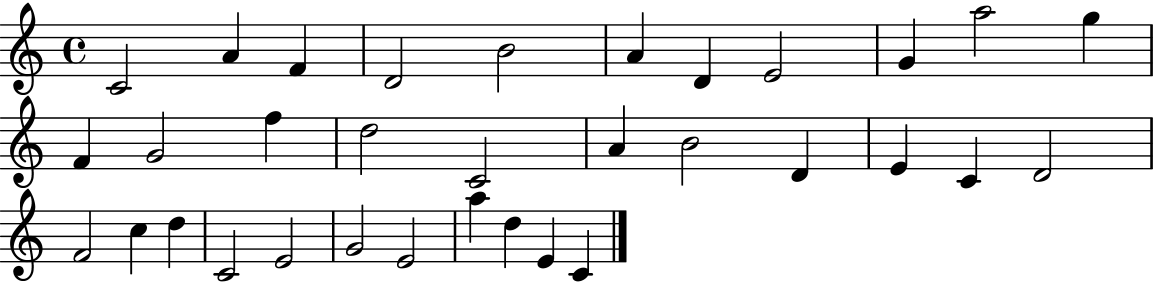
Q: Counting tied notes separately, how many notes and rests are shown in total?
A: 33